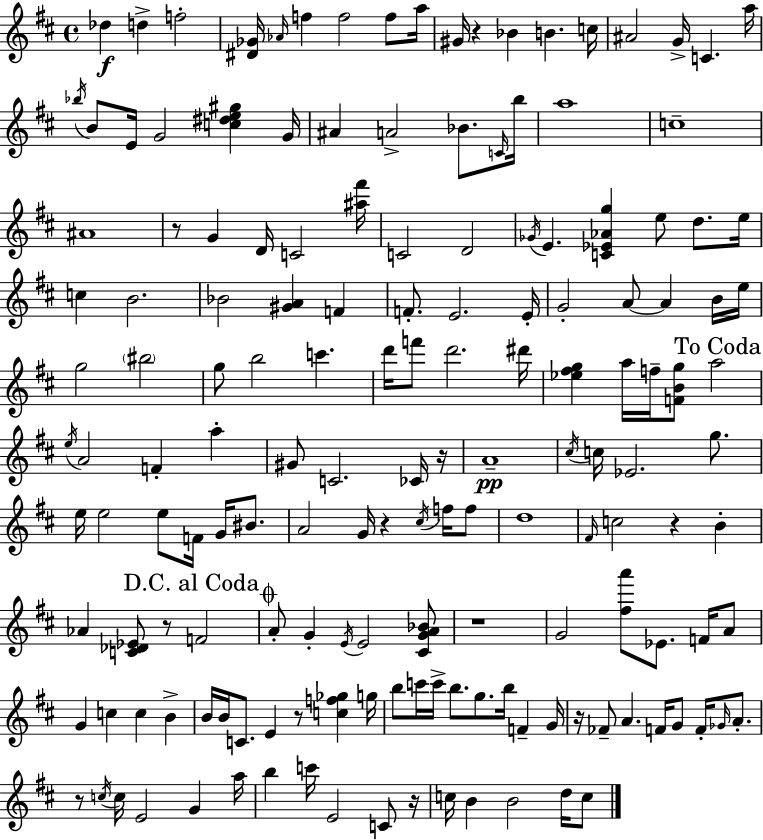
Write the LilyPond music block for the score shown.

{
  \clef treble
  \time 4/4
  \defaultTimeSignature
  \key d \major
  des''4\f d''4-> f''2-. | <dis' ges'>16 \grace { aes'16 } f''4 f''2 f''8 a''16 | gis'16 r4 bes'4 b'4. c''16 | ais'2 g'16-> c'4. a''16 | \break \acciaccatura { bes''16 } b'8 e'16 g'2 <c'' dis'' e'' gis''>4 g'16 | ais'4 a'2-> bes'8. \grace { c'16 } b''16 | a''1 | c''1-- | \break ais'1 | r8 g'4 d'16 c'2 <ais'' fis'''>16 | c'2 d'2 | \acciaccatura { ges'16 } e'4. <c' ees' aes' g''>4 e''8 d''8. e''16 | \break c''4 b'2. | bes'2 <gis' a'>4 f'4 | f'8.-. e'2. e'16-. | g'2-. a'8~ a'4 b'16 e''16 | \break g''2 \parenthesize bis''2 | g''8 b''2 c'''4. | d'''16 f'''8 d'''2. dis'''16 | <ees'' fis'' g''>4 a''16 f''16-- <f' b' g''>8 a''2 | \break \once \override Score.RehearsalMark.break-visibility = #begin-of-line-invisible \once \override Score.RehearsalMark.self-alignment-X = #RIGHT \mark "To Coda" \acciaccatura { e''16 } a'2 f'4-. a''4-. | gis'8 c'2. ces'16 r16 | a'1--\pp | \acciaccatura { cis''16 } c''16 ees'2. g''8. | \break e''16 e''2 e''8 f'16 g'16 bis'8. | a'2 g'16 r4 \acciaccatura { cis''16 } f''16 f''8 | d''1 | \grace { fis'16 } c''2 r4 b'4-. | \break aes'4 <c' des' ees'>8 r8 f'2 | \once \override Score.RehearsalMark.break-visibility = #begin-of-line-invisible \once \override Score.RehearsalMark.self-alignment-X = #RIGHT \mark "D.C. al Coda" <>^\markup { \musicglyph "scripts.coda" } a'8-. g'4-. \acciaccatura { e'16 } e'2 <cis' g' a' bes'>8 | r1 | g'2 <fis'' a'''>8 ees'8. f'16 a'8 | \break g'4 c''4 c''4 b'4-> | b'16 b'16 c'8. e'4 r8 <c'' f'' ges''>4 g''16 | b''8 c'''16 c'''16-> b''8. g''8. b''16 f'4-- g'16 | r16 fes'8-- a'4. f'16 g'8 f'16-. \grace { ges'16 } a'8.-. | \break r8 \acciaccatura { c''16 } c''16 e'2 g'4 a''16 | b''4 c'''16 e'2 c'8 r16 | c''16 b'4 b'2 d''16 c''8 | \bar "|."
}